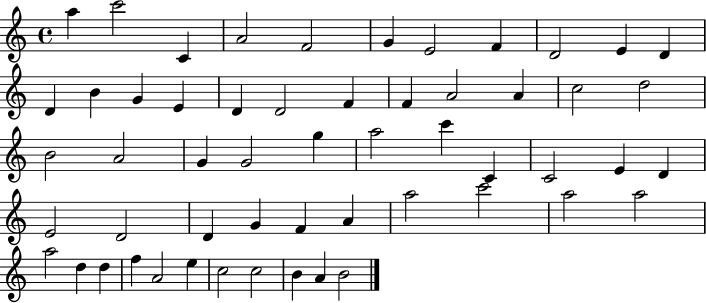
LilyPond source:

{
  \clef treble
  \time 4/4
  \defaultTimeSignature
  \key c \major
  a''4 c'''2 c'4 | a'2 f'2 | g'4 e'2 f'4 | d'2 e'4 d'4 | \break d'4 b'4 g'4 e'4 | d'4 d'2 f'4 | f'4 a'2 a'4 | c''2 d''2 | \break b'2 a'2 | g'4 g'2 g''4 | a''2 c'''4 c'4 | c'2 e'4 d'4 | \break e'2 d'2 | d'4 g'4 f'4 a'4 | a''2 c'''2 | a''2 a''2 | \break a''2 d''4 d''4 | f''4 a'2 e''4 | c''2 c''2 | b'4 a'4 b'2 | \break \bar "|."
}